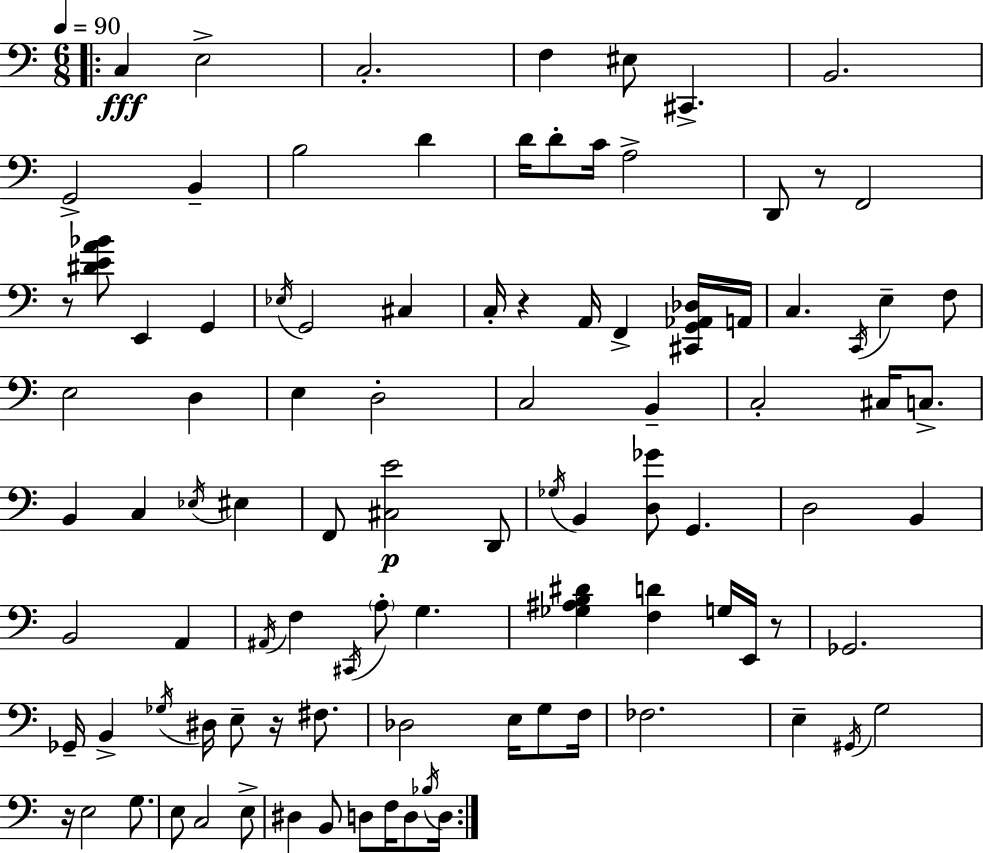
C3/q E3/h C3/h. F3/q E#3/e C#2/q. B2/h. G2/h B2/q B3/h D4/q D4/s D4/e C4/s A3/h D2/e R/e F2/h R/e [D#4,E4,A4,Bb4]/e E2/q G2/q {Eb3/s} G2/h C#3/q C3/s R/q A2/s F2/q [C#2,G2,Ab2,Db3]/s A2/s C3/q. {C2/s} E3/q F3/e E3/h D3/q E3/q D3/h C3/h B2/q C3/h C#3/s C3/e. B2/q C3/q {Eb3/s} E#3/q F2/e [C#3,E4]/h D2/e {Gb3/s} B2/q [D3,Gb4]/e G2/q. D3/h B2/q B2/h A2/q {A#2/s} F3/q {C#2/s} A3/e G3/q. [Gb3,A#3,B3,D#4]/q [F3,D4]/q G3/s E2/s R/e Gb2/h. Gb2/s B2/q {Gb3/s} D#3/s E3/e R/s F#3/e. Db3/h E3/s G3/e F3/s Fb3/h. E3/q {G#2/s} G3/h R/s E3/h G3/e. E3/e C3/h E3/e D#3/q B2/e D3/e F3/s D3/e {Bb3/s} D3/s